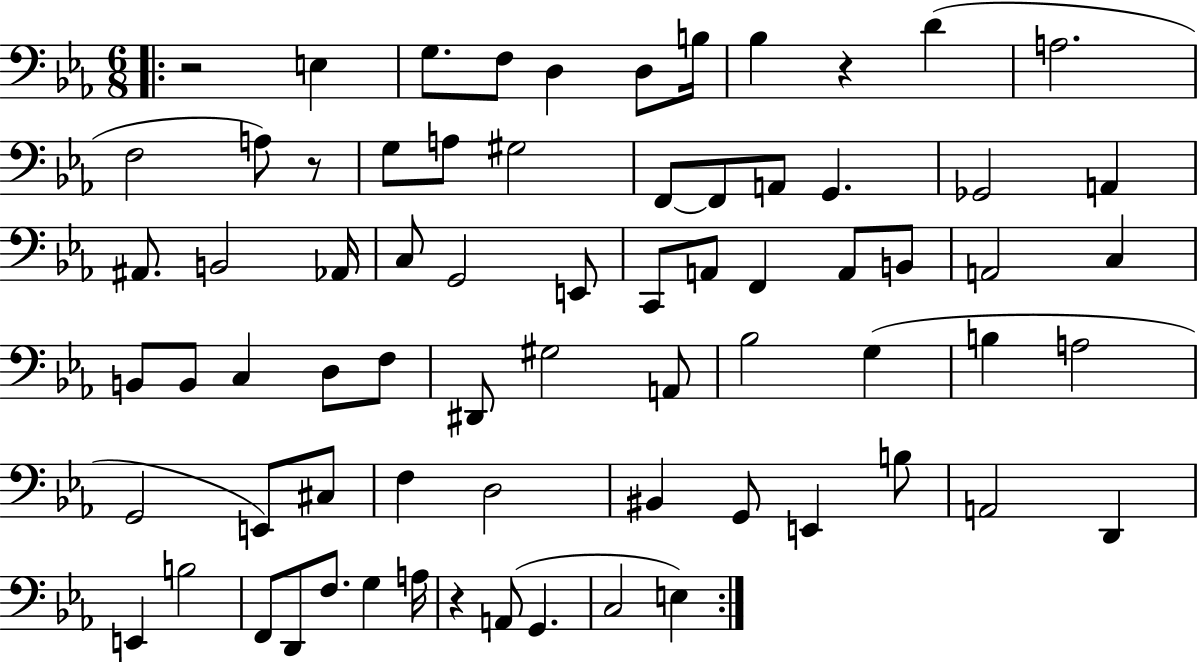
X:1
T:
M:6/8
L:1/8
K:Eb clef=bass
|: z4 =E,2 | G,3/2 F, D,2 D, =B,/2 | B,2 z2 (D2 | =A,6 |
F,4 =A,) z | G, =A, ^G,4 | F,,- F,, =A,, G,,3 | _G,,4 =A,,2 |
^A,,3/2 =B,,4 _A,,/2 | C, G,,4 =E,, | C,, =A,, F,,2 =A,, =B,, | =A,,4 C,2 |
=B,, =B,, C,2 D, F, | ^D,, ^G,4 =A,, | B,4 (G,2 | =B,2 =A,4 |
G,,4 =E,,) ^C, | F,2 D,4 | ^B,,2 G,, =E,,2 =B, | =A,,4 D,,2 |
=E,,2 =B,4 | F,, D,, F,3/2 G,2 =A,/2 | z2 (=A,, G,,3 | C,4 =E,2) :|